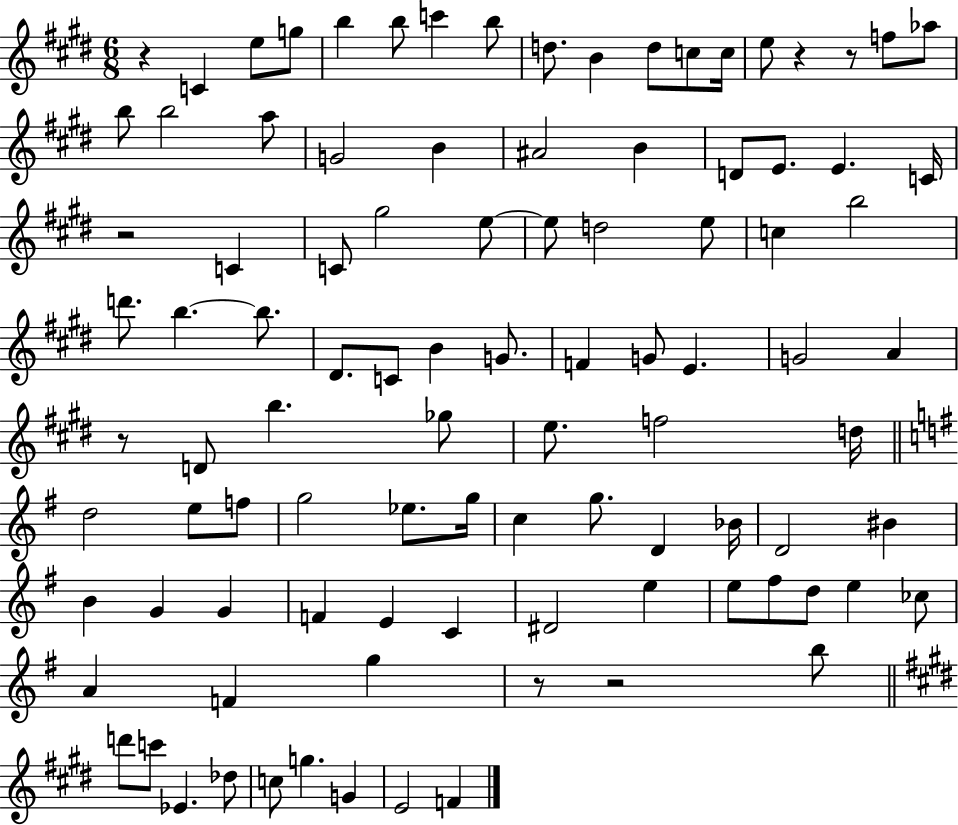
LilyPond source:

{
  \clef treble
  \numericTimeSignature
  \time 6/8
  \key e \major
  r4 c'4 e''8 g''8 | b''4 b''8 c'''4 b''8 | d''8. b'4 d''8 c''8 c''16 | e''8 r4 r8 f''8 aes''8 | \break b''8 b''2 a''8 | g'2 b'4 | ais'2 b'4 | d'8 e'8. e'4. c'16 | \break r2 c'4 | c'8 gis''2 e''8~ | e''8 d''2 e''8 | c''4 b''2 | \break d'''8. b''4.~ b''8. | dis'8. c'8 b'4 g'8. | f'4 g'8 e'4. | g'2 a'4 | \break r8 d'8 b''4. ges''8 | e''8. f''2 d''16 | \bar "||" \break \key g \major d''2 e''8 f''8 | g''2 ees''8. g''16 | c''4 g''8. d'4 bes'16 | d'2 bis'4 | \break b'4 g'4 g'4 | f'4 e'4 c'4 | dis'2 e''4 | e''8 fis''8 d''8 e''4 ces''8 | \break a'4 f'4 g''4 | r8 r2 b''8 | \bar "||" \break \key e \major d'''8 c'''8 ees'4. des''8 | c''8 g''4. g'4 | e'2 f'4 | \bar "|."
}